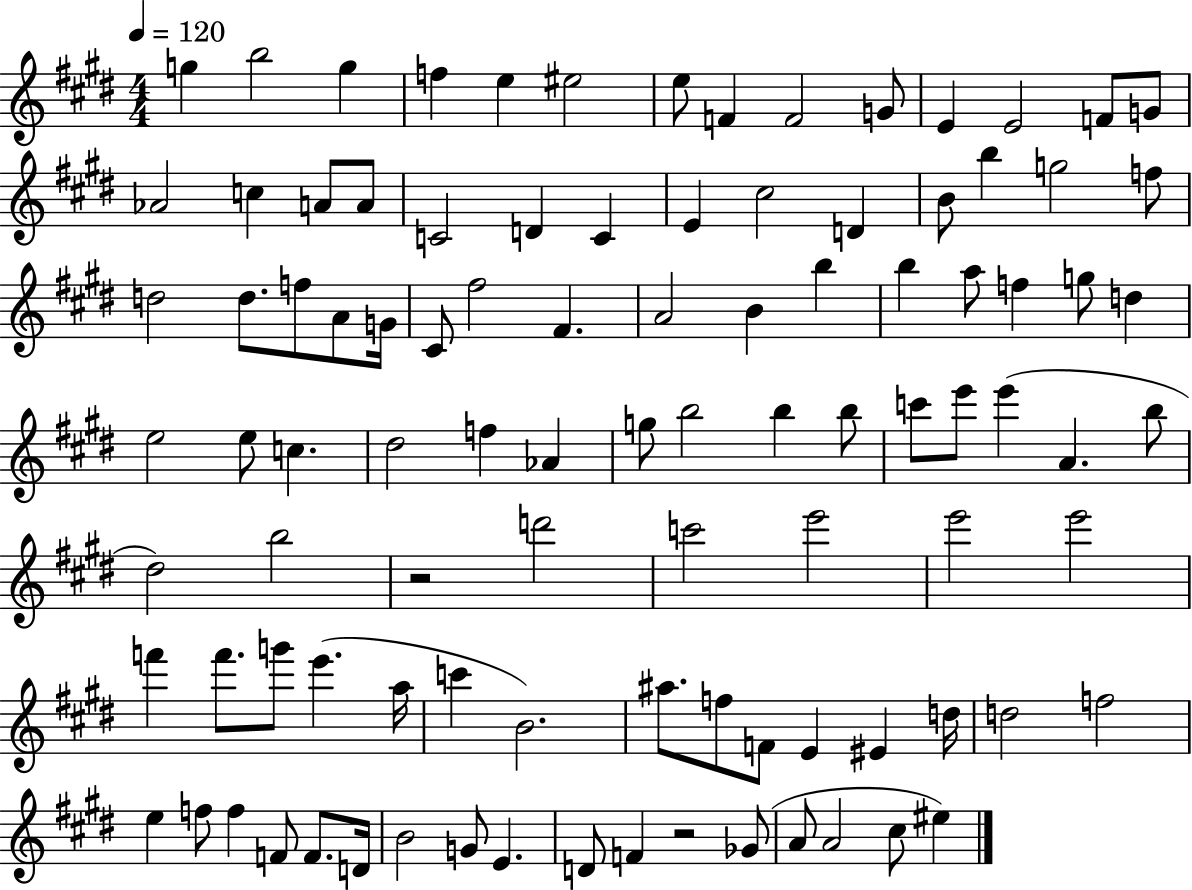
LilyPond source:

{
  \clef treble
  \numericTimeSignature
  \time 4/4
  \key e \major
  \tempo 4 = 120
  g''4 b''2 g''4 | f''4 e''4 eis''2 | e''8 f'4 f'2 g'8 | e'4 e'2 f'8 g'8 | \break aes'2 c''4 a'8 a'8 | c'2 d'4 c'4 | e'4 cis''2 d'4 | b'8 b''4 g''2 f''8 | \break d''2 d''8. f''8 a'8 g'16 | cis'8 fis''2 fis'4. | a'2 b'4 b''4 | b''4 a''8 f''4 g''8 d''4 | \break e''2 e''8 c''4. | dis''2 f''4 aes'4 | g''8 b''2 b''4 b''8 | c'''8 e'''8 e'''4( a'4. b''8 | \break dis''2) b''2 | r2 d'''2 | c'''2 e'''2 | e'''2 e'''2 | \break f'''4 f'''8. g'''8 e'''4.( a''16 | c'''4 b'2.) | ais''8. f''8 f'8 e'4 eis'4 d''16 | d''2 f''2 | \break e''4 f''8 f''4 f'8 f'8. d'16 | b'2 g'8 e'4. | d'8 f'4 r2 ges'8( | a'8 a'2 cis''8 eis''4) | \break \bar "|."
}